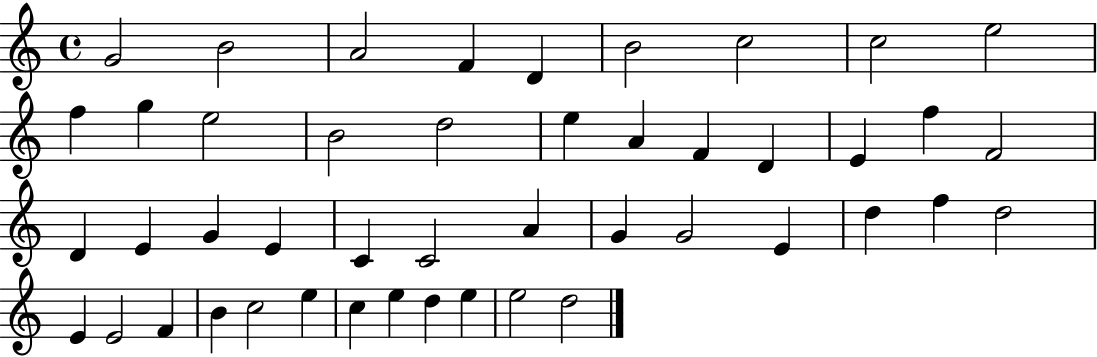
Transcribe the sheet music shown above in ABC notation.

X:1
T:
M:C
L:1/8
K:C
G4 B4 | A4 F2 D2 | B4 c4 | c4 e4 |
f2 g2 e4 | B4 d4 | e2 A2 F2 D2 | E2 f2 F4 |
D2 E2 G2 E2 | C2 C4 A2 | G2 G4 E2 | d2 f2 d4 |
E2 E4 F2 | B2 c4 e2 | c2 e2 d2 e2 | e4 d4 |]